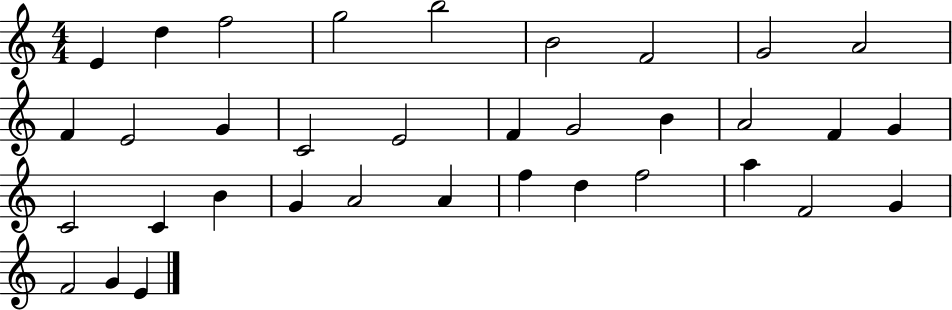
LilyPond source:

{
  \clef treble
  \numericTimeSignature
  \time 4/4
  \key c \major
  e'4 d''4 f''2 | g''2 b''2 | b'2 f'2 | g'2 a'2 | \break f'4 e'2 g'4 | c'2 e'2 | f'4 g'2 b'4 | a'2 f'4 g'4 | \break c'2 c'4 b'4 | g'4 a'2 a'4 | f''4 d''4 f''2 | a''4 f'2 g'4 | \break f'2 g'4 e'4 | \bar "|."
}